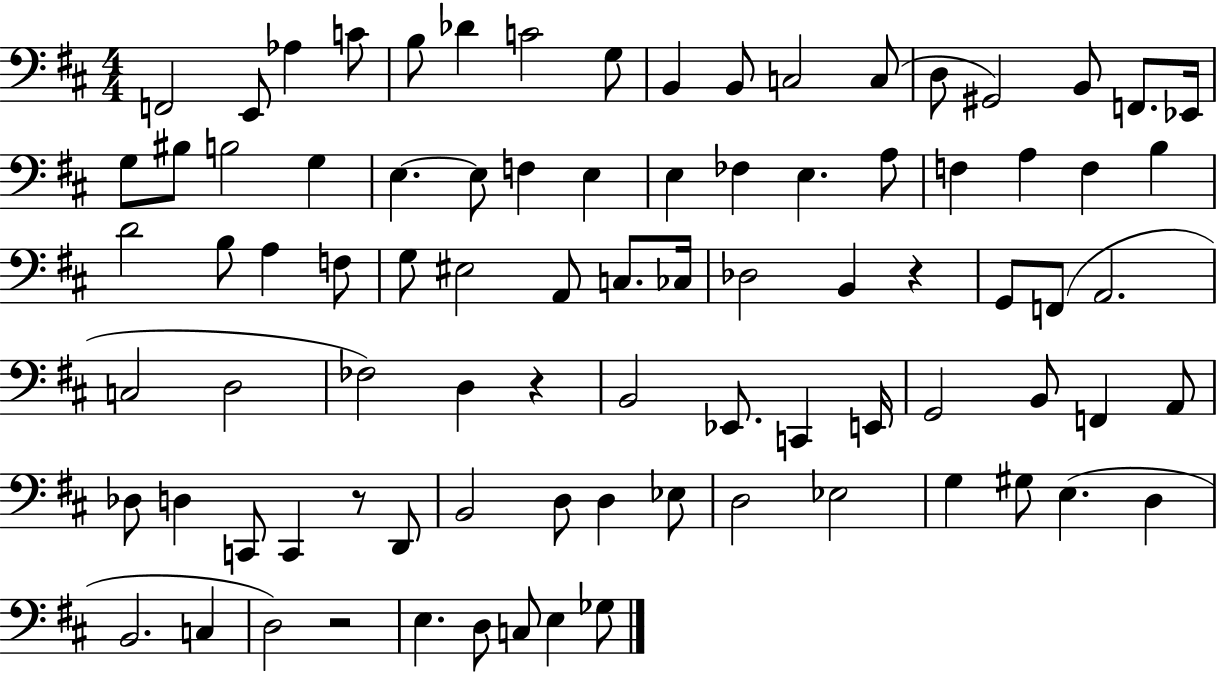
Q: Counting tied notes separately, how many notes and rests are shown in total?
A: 86